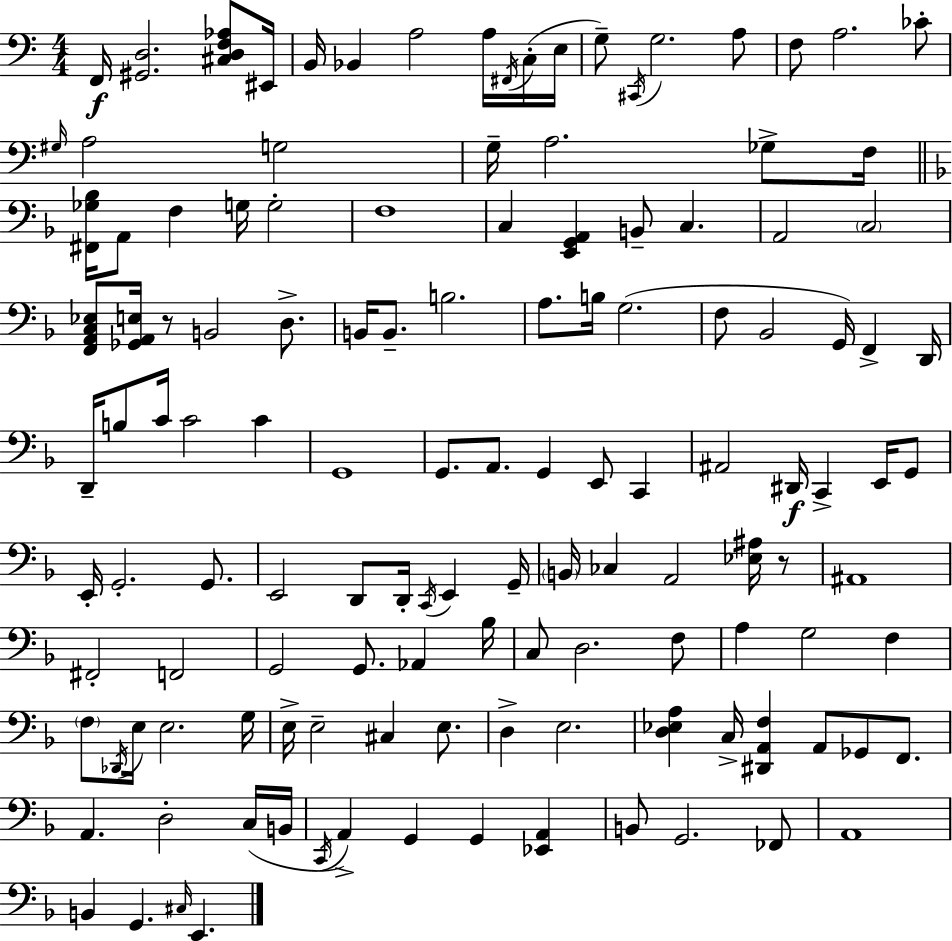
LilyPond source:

{
  \clef bass
  \numericTimeSignature
  \time 4/4
  \key c \major
  f,16\f <gis, d>2. <cis d f aes>8 eis,16 | b,16 bes,4 a2 a16 \acciaccatura { fis,16 } c16-.( e16 | g8--) \acciaccatura { cis,16 } g2. a8 | f8 a2. ces'8-. | \break \grace { gis16 } a2 g2 | g16-- a2. ges8-> f16 | \bar "||" \break \key d \minor <fis, ges bes>16 a,8 f4 g16 g2-. | f1 | c4 <e, g, a,>4 b,8-- c4. | a,2 \parenthesize c2 | \break <f, a, c ees>8 <ges, a, e>16 r8 b,2 d8.-> | b,16 b,8.-- b2. | a8. b16 g2.( | f8 bes,2 g,16) f,4-> d,16 | \break d,16-- b8 c'16 c'2 c'4 | g,1 | g,8. a,8. g,4 e,8 c,4 | ais,2 dis,16\f c,4-> e,16 g,8 | \break e,16-. g,2.-. g,8. | e,2 d,8 d,16-. \acciaccatura { c,16 } e,4 g,16-- | \parenthesize b,16 ces4 a,2 <ees ais>16 r8 | ais,1 | \break fis,2-. f,2 | g,2 g,8. aes,4 bes16 | c8 d2. f8 | a4 g2 f4 | \break \parenthesize f8 \acciaccatura { des,16 } e16 e2. g16 | e16-> e2-- cis4 e8. | d4-> e2. | <d ees a>4 c16-> <dis, a, f>4 a,8 ges,8 f,8. | \break a,4. d2-. c16( b,16 | \acciaccatura { c,16 } a,4->) g,4 g,4 <ees, a,>4 | b,8 g,2. fes,8 | a,1 | \break b,4 g,4. \grace { cis16 } e,4. | \bar "|."
}